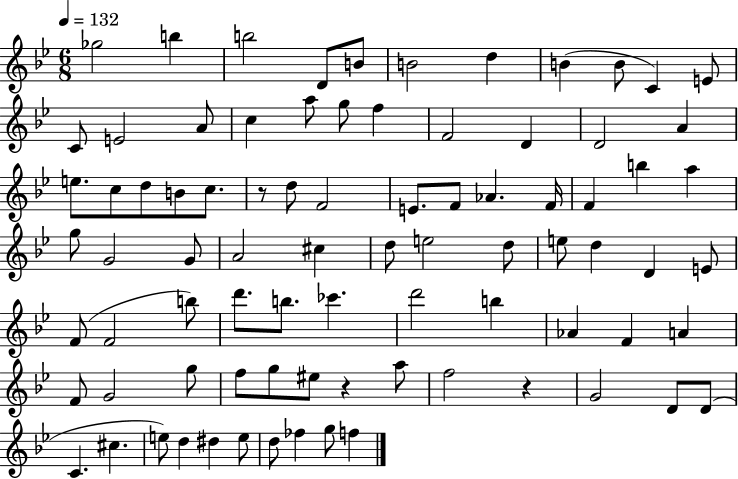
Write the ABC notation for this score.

X:1
T:
M:6/8
L:1/8
Q:1/4=132
K:Bb
_g4 =b2 | =b4 D =B | =B4 d2 | (=B2 =B C2) =E |
C =E4 A | c2 a g f2 | F4 D2 | D4 A2 |
=e3/2 c d =B c3/2 | z d F4 | =E3/2 F _A3 F/2 | F2 =b2 a2 |
g G4 G | A4 ^c2 | d =e4 d | =e d2 D2 =E |
(F F4 =b) | d'3/2 =b3/2 _c'3 | d'4 =b2 | _A2 F2 =A2 |
F G4 g | f g ^e z2 a | f4 z2 | G4 D (D |
C3 ^c3 | =e) d2 ^d2 =e | d _f2 g =f2 |]